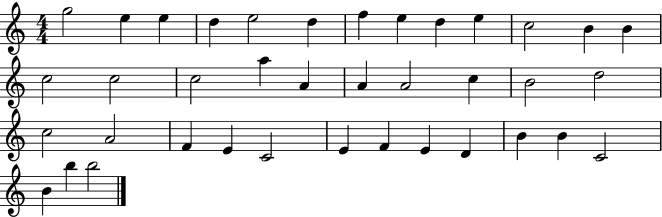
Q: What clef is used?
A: treble